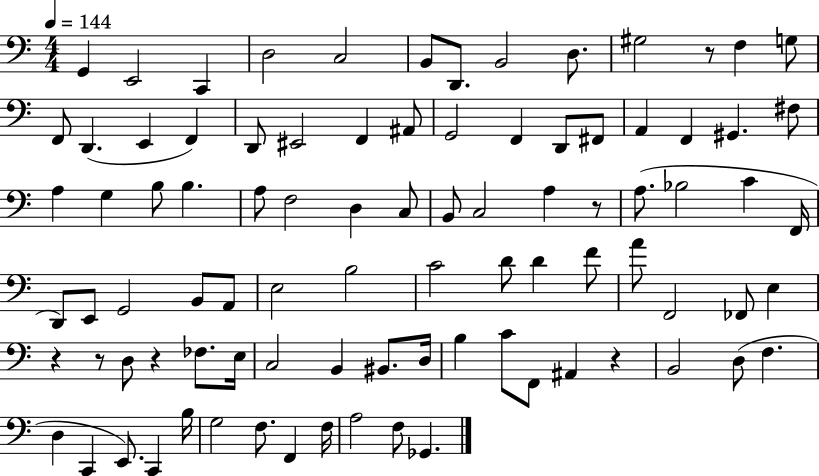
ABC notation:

X:1
T:
M:4/4
L:1/8
Q:1/4=144
K:C clef=bass
G,,2 E,,4 C,,2 | D,4 C,4 | B,, D,,3/2 B,,4 D,3/2 | ^G,4 z F,2 =G, |
F,, (D,,3 E,,2 F,,2) | D,, ^E,,4 F,,2 ^A,, | G,,4 F,,2 D,, ^F,, | A,,2 F,,2 ^G,,3 ^F, |
A,2 G,2 B, B,3 | A, F,4 D,2 C, | B,, C,4 A,2 z | (A,3/2 _B,4 C2 F,,/2 |
D,,) E,, G,,4 B,, A,, | E,4 B,4 | C4 D D2 F | A F,,4 _F,, E,2 |
z2 z D, z2 _F,3/2 E,/2 | C,4 B,,2 ^B,,3/2 D,/2 | B,2 C F,, ^A,,2 z2 | B,,4 (D, F,3 |
D,2 C,,2 E,,3/2) C,,2 B,/2 | G,4 F,3/2 F,,2 F,/2 | A,4 F, _G,,3 |]